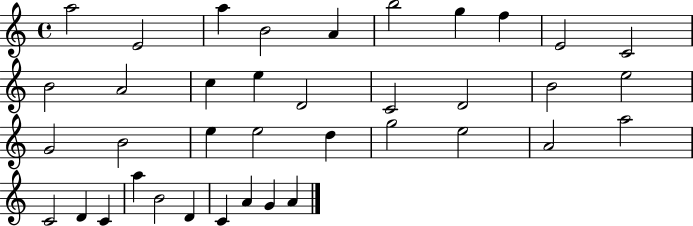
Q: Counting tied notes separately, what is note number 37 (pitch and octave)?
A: G4